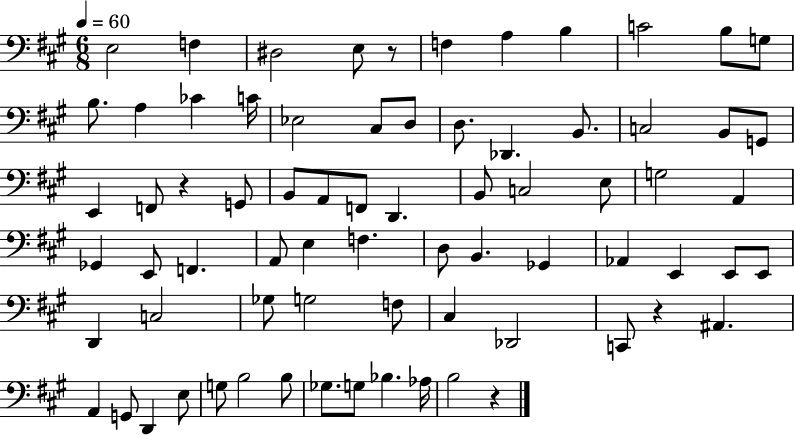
X:1
T:
M:6/8
L:1/8
Q:1/4=60
K:A clef=bass
E,4 =F,2 | ^D,4 E, z | =F,2 A,2 B,2 | =C4 B, =G, |
B,3/2 A,2 _C2 =C/2 | _E,4 C, D, | D,3/2 _D,,3 B,,3/2 | =C,4 B,, =G,, |
E,,2 =F,, z2 =G,, | B,, A,, =F,, D,,3 | B,, =C,4 E, | =G,4 A,,2 |
_G,,2 E,, =F,,3 | A,, E,2 =F,3 | D, B,,3 _G,,2 | _A,,2 E,,2 E,, E,, |
D,,2 =C,4 | _G, =G,4 =F, | C,2 _D,,4 | =C,, z2 ^A,,3 |
A,,2 =G,, D,,2 E, | =G, B,4 B, | _G,3/2 =G, _B,3 _A,/2 | B,4 z2 |]